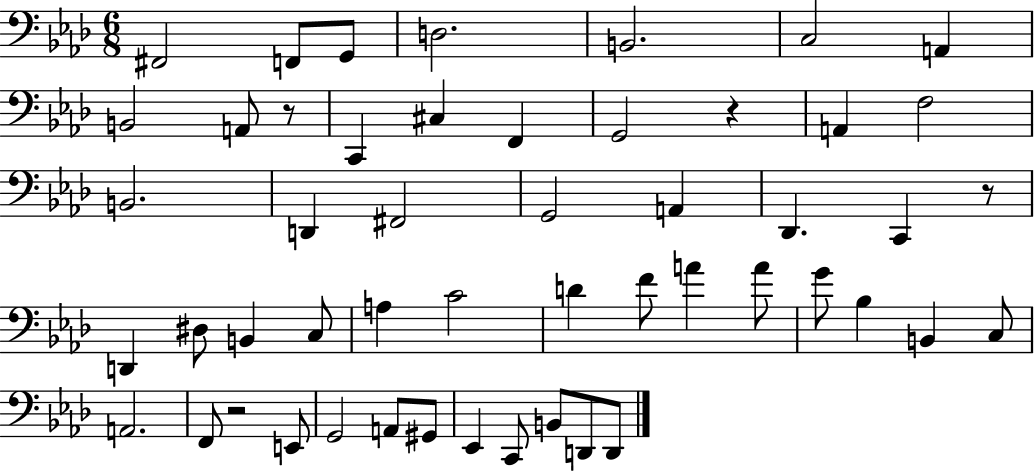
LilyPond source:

{
  \clef bass
  \numericTimeSignature
  \time 6/8
  \key aes \major
  fis,2 f,8 g,8 | d2. | b,2. | c2 a,4 | \break b,2 a,8 r8 | c,4 cis4 f,4 | g,2 r4 | a,4 f2 | \break b,2. | d,4 fis,2 | g,2 a,4 | des,4. c,4 r8 | \break d,4 dis8 b,4 c8 | a4 c'2 | d'4 f'8 a'4 a'8 | g'8 bes4 b,4 c8 | \break a,2. | f,8 r2 e,8 | g,2 a,8 gis,8 | ees,4 c,8 b,8 d,8 d,8 | \break \bar "|."
}